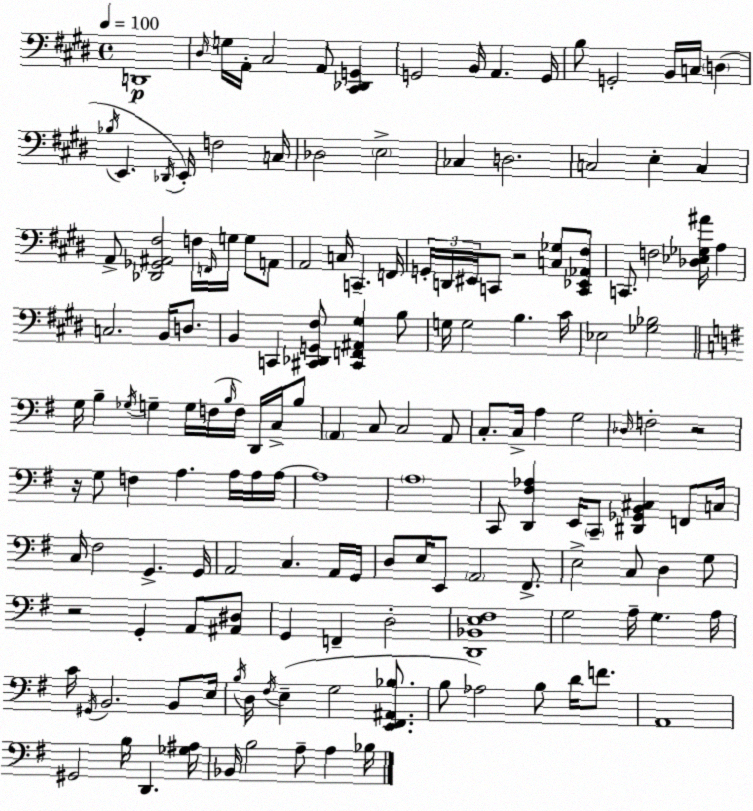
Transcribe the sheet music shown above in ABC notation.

X:1
T:
M:C
L:1/8
Q:1/4=100
K:E clef=bass
!p!=D,,8 | {D,/2} =G,/2 .A,,/2 C,4 A,, [C,,_D,,=G,,]2 | =G,,4 B,,/2 A,,3 =G,,/2 | B, .=G,,4 B,,/2 =C,/2 (=D,2 |
{/_B,/2} E,,3 {/_D,,/2} .E,,/2) =F,4 =C,/2 | _D,4 !accent!E,4 | _C,2 =D,6 | =C,4 .E,2 =C,2 |
!accent!A,, [_D,,_G,,^A,,F,]4 =F,/2 {=F,,/2} =G,/2 =G, =A,, | A,,4 =C,/2 !tenuto!=C,,3 =F,,/2 | (3.=G,,/2 =D,,/2 ^E,,/2 =C,, z4 [=C,_G,] [=C,,_E,,_A,,F,] | =C,,3/2 =F,4 [_D,_E,_G,^A]/2 =A,2 |
=C,6 B,,/2 =D,3/2 | B,,2 =C,,2 [^C,,_D,,=G,,F,] [^C,,=F,,^A,,^G,]2 B, | =G,/2 =G,4 B,3 C/2 | _E,4 [_G,_B,]4 ||
K:Em clef=bass
G,/2 !tenuto!B,2 {/_G,/2} !tenuto!=G,2 =G,/2 (=F,/2 {B,/2} =F,/2) D,,/2 !accent!C,/2 B, | A,,2 C, C,4 A,, | .C,3/2 !accent!C,/2 A,2 G,4 | {_D,/2} .=F,4 z4 |
z/2 G, =F,2 A,3 A,/2 A,/2 A,/2- | A,8 | A,8 | C,, [D,,F,_A,]2 E,,/2 !tenuto!C,, [^D,,_G,,B,,^C,]2 =F,, =C,/2 |
C,/2 F,4 !accent!G,,3 G,,/2 | A,,4 C,3 A,,/2 G,,/2 | D, E,/2 E,, A,,4 !accent!F,,3/2 | !accent!E,4 C, D,2 G, |
z4 .G,,2 A,, [^A,,^D,] | G,,2 !tenuto!=F,,2 .D,4 | [D,,_B,,E,F,]8 | G,4 !tenuto!A,/2 G,3 A,/2 |
C/2 {/^G,,/2} B,,6 B,, E,/2 | {/B,/2} D,/2 {/F,/2} (!tenuto!E,2 G,4 [E,,F,,^A,,_B,]3/2 | B, _A,4) B, D/2 =F3/2 | A,,8 |
^G,,4 B,/2 D,,3 [_G,^A,]/2 | _B,,/2 =B,4 !tenuto!A, A,2 _B,/2 |]